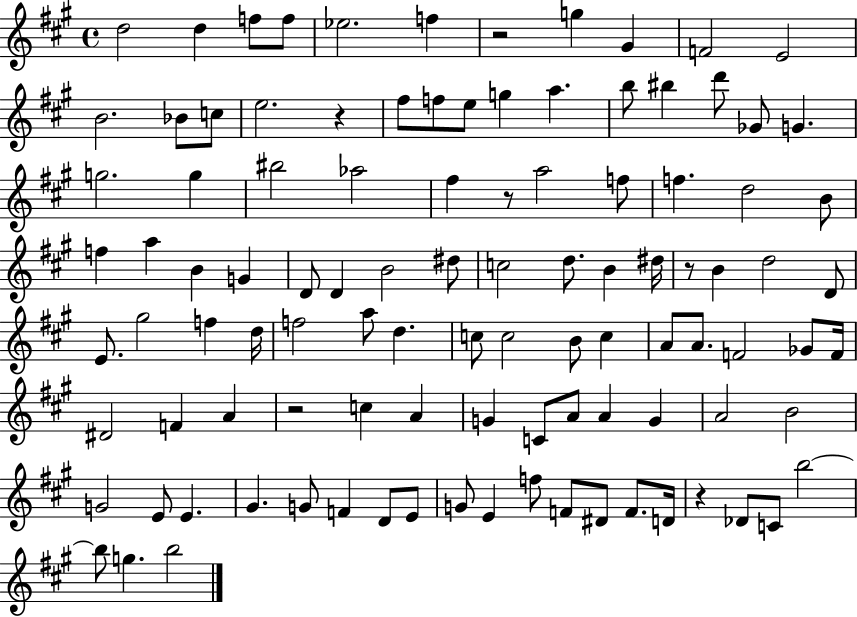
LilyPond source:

{
  \clef treble
  \time 4/4
  \defaultTimeSignature
  \key a \major
  d''2 d''4 f''8 f''8 | ees''2. f''4 | r2 g''4 gis'4 | f'2 e'2 | \break b'2. bes'8 c''8 | e''2. r4 | fis''8 f''8 e''8 g''4 a''4. | b''8 bis''4 d'''8 ges'8 g'4. | \break g''2. g''4 | bis''2 aes''2 | fis''4 r8 a''2 f''8 | f''4. d''2 b'8 | \break f''4 a''4 b'4 g'4 | d'8 d'4 b'2 dis''8 | c''2 d''8. b'4 dis''16 | r8 b'4 d''2 d'8 | \break e'8. gis''2 f''4 d''16 | f''2 a''8 d''4. | c''8 c''2 b'8 c''4 | a'8 a'8. f'2 ges'8 f'16 | \break dis'2 f'4 a'4 | r2 c''4 a'4 | g'4 c'8 a'8 a'4 g'4 | a'2 b'2 | \break g'2 e'8 e'4. | gis'4. g'8 f'4 d'8 e'8 | g'8 e'4 f''8 f'8 dis'8 f'8. d'16 | r4 des'8 c'8 b''2~ | \break b''8 g''4. b''2 | \bar "|."
}